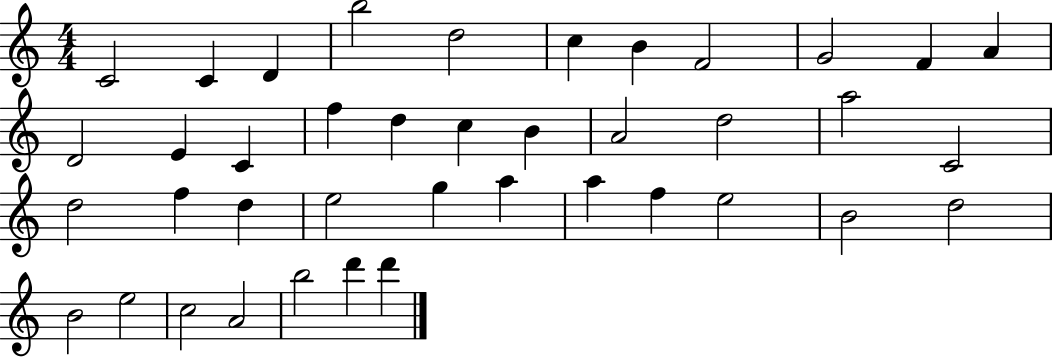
C4/h C4/q D4/q B5/h D5/h C5/q B4/q F4/h G4/h F4/q A4/q D4/h E4/q C4/q F5/q D5/q C5/q B4/q A4/h D5/h A5/h C4/h D5/h F5/q D5/q E5/h G5/q A5/q A5/q F5/q E5/h B4/h D5/h B4/h E5/h C5/h A4/h B5/h D6/q D6/q